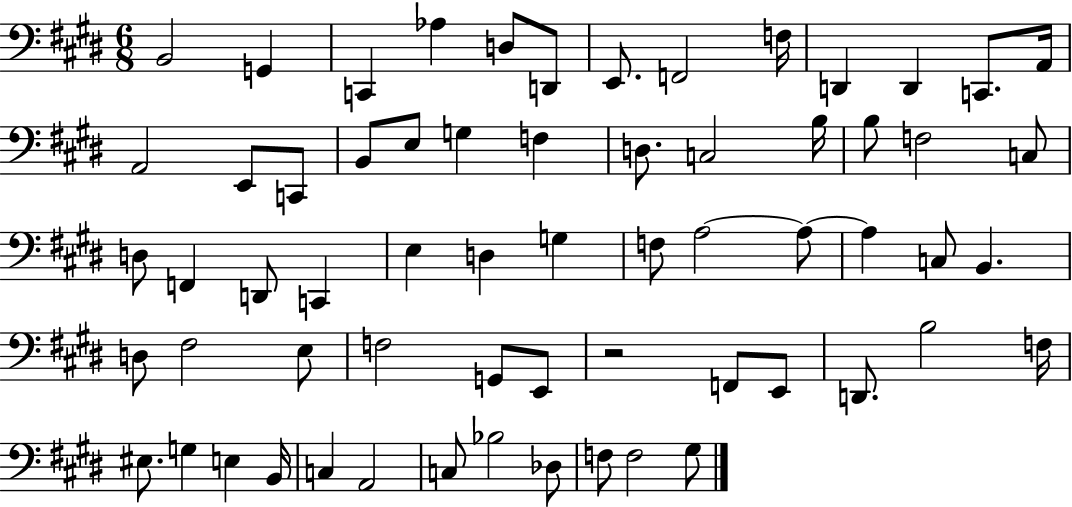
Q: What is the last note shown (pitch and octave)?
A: G#3